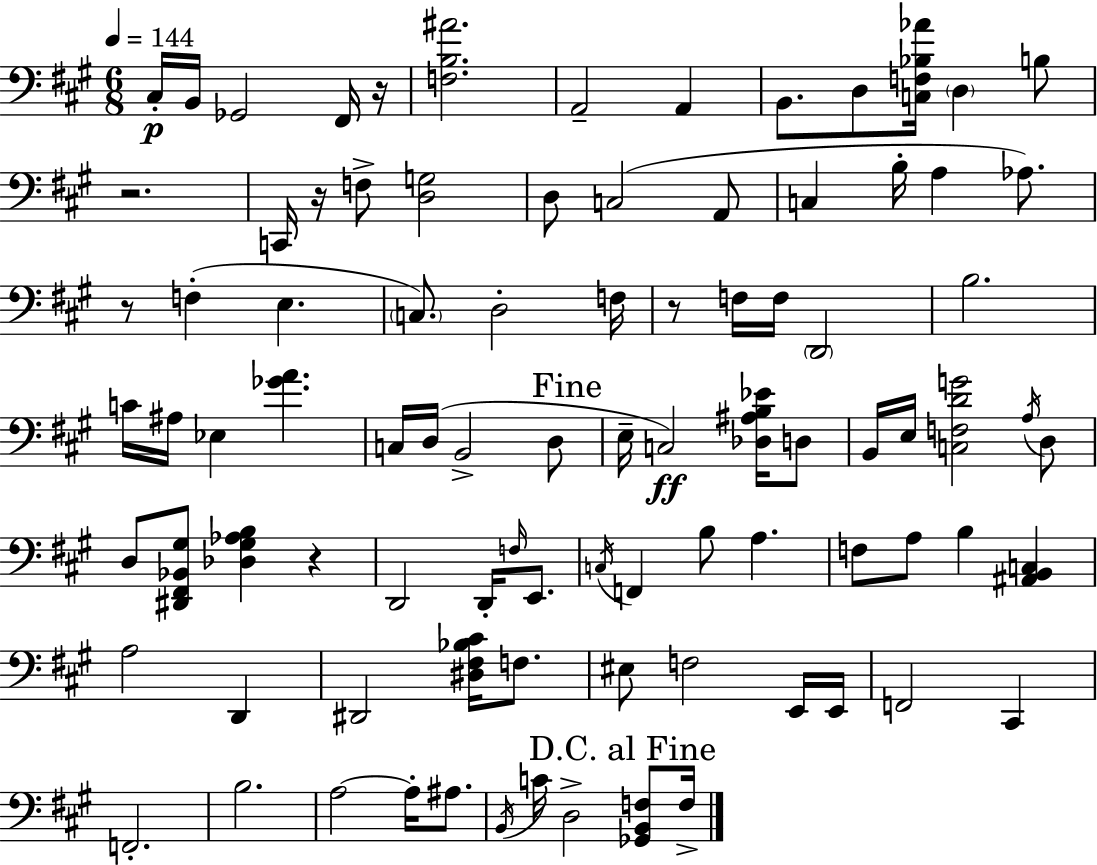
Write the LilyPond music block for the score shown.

{
  \clef bass
  \numericTimeSignature
  \time 6/8
  \key a \major
  \tempo 4 = 144
  cis16-.\p b,16 ges,2 fis,16 r16 | <f b ais'>2. | a,2-- a,4 | b,8. d8 <c f bes aes'>16 \parenthesize d4 b8 | \break r2. | c,16 r16 f8-> <d g>2 | d8 c2( a,8 | c4 b16-. a4 aes8.) | \break r8 f4-.( e4. | \parenthesize c8.) d2-. f16 | r8 f16 f16 \parenthesize d,2 | b2. | \break c'16 ais16 ees4 <ges' a'>4. | c16 d16( b,2-> d8 | \once \override Score.RehearsalMark.break-visibility = #begin-of-line-invisible \once \override Score.RehearsalMark.self-alignment-X = #RIGHT \mark "Fine" e16-- c2\ff) <des ais b ees'>16 d8 | b,16 e16 <c f d' g'>2 \acciaccatura { a16 } d8 | \break d8 <dis, fis, bes, gis>8 <des gis aes b>4 r4 | d,2 d,16-. \grace { f16 } e,8. | \acciaccatura { c16 } f,4 b8 a4. | f8 a8 b4 <ais, b, c>4 | \break a2 d,4 | dis,2 <dis fis bes cis'>16 f8. | eis8 f2 e,16 e,16 | f,2 cis,4 | \break f,2.-. | b2. | a2~ a16-. ais8. | \acciaccatura { b,16 } c'16 d2-> <ges, b, f>8 f16-> | \break \once \override Score.RehearsalMark.break-visibility = #begin-of-line-invisible \once \override Score.RehearsalMark.self-alignment-X = #RIGHT \mark "D.C. al Fine" \bar "|."
}